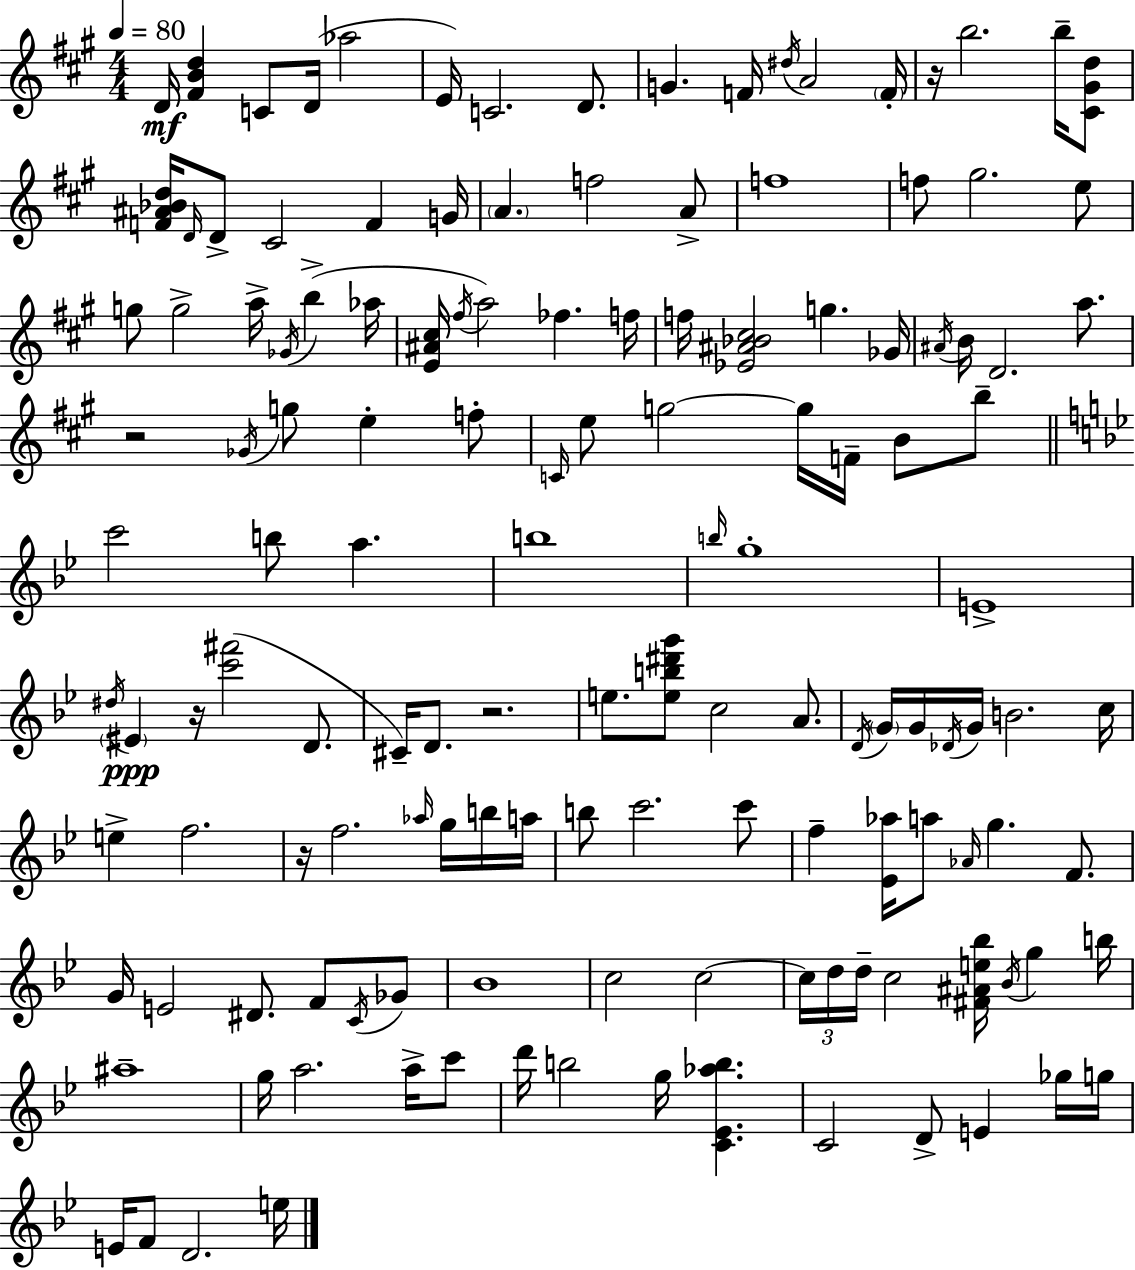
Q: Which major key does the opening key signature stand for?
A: A major